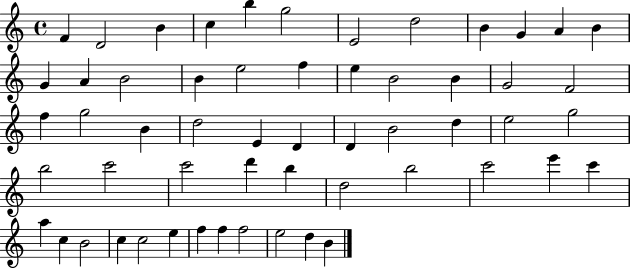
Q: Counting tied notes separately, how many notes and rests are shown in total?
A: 56